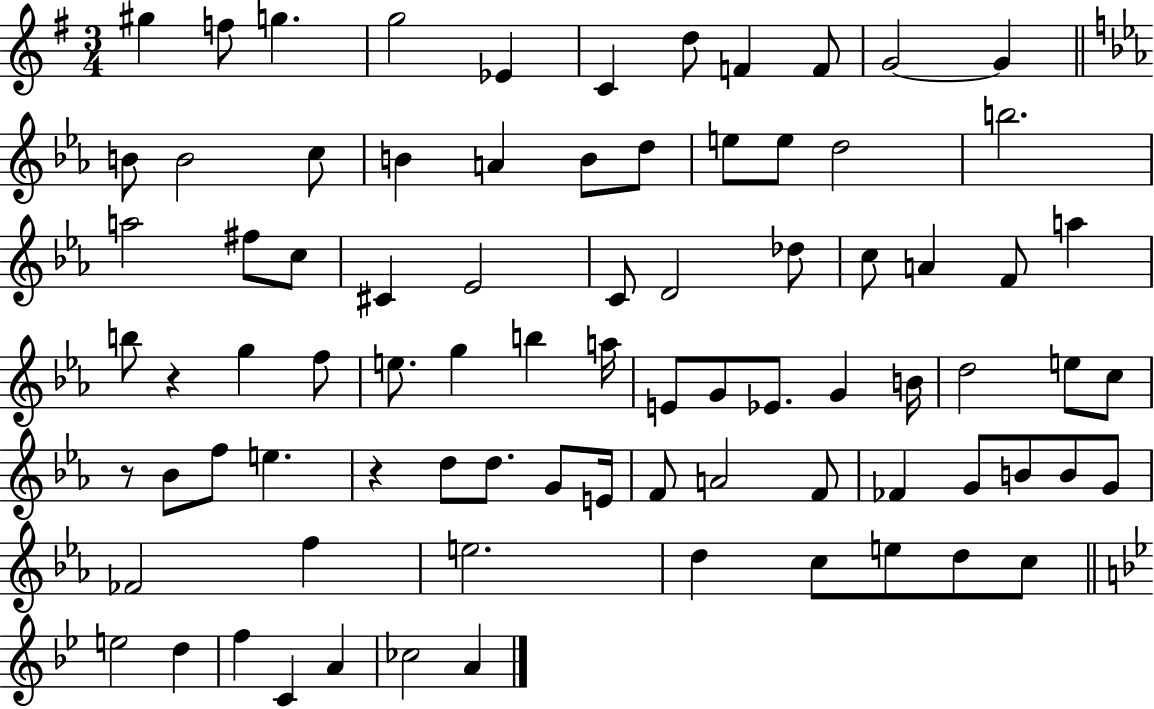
X:1
T:
M:3/4
L:1/8
K:G
^g2 =f =g3 | g4 _E2 | C2 d =F2 =F | G4- G2 ||
K:Eb
=B =B4 c | =B2 =A2 =B d | =e =e d4 | =b6 |
=a4 ^f c | ^C2 E4 | C D4 _d | c =A2 F =a2 |
=b z2 g2 f | =e3/2 g2 =b2 =a/2 | =E G _E3/2 G2 =B/2 | d4 =e c |
z B f =e3 | z2 d d3/2 G =E/2 | F =A4 F | _F2 G =B =B G |
_F4 =f2 | =e6 | d2 c =e d c ||
K:Gm
=e4 d2 | f2 C2 A2 | _c4 A2 |]